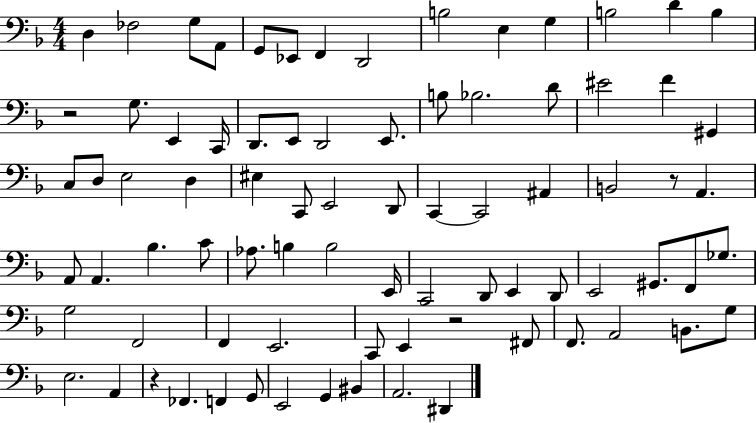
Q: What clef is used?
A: bass